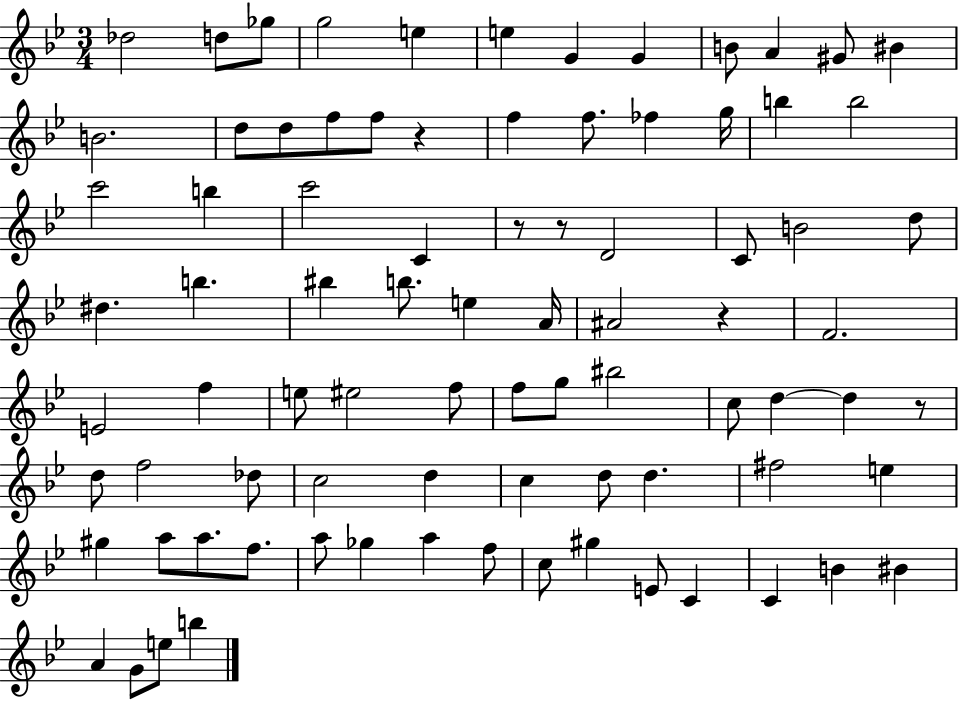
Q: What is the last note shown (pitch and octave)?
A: B5